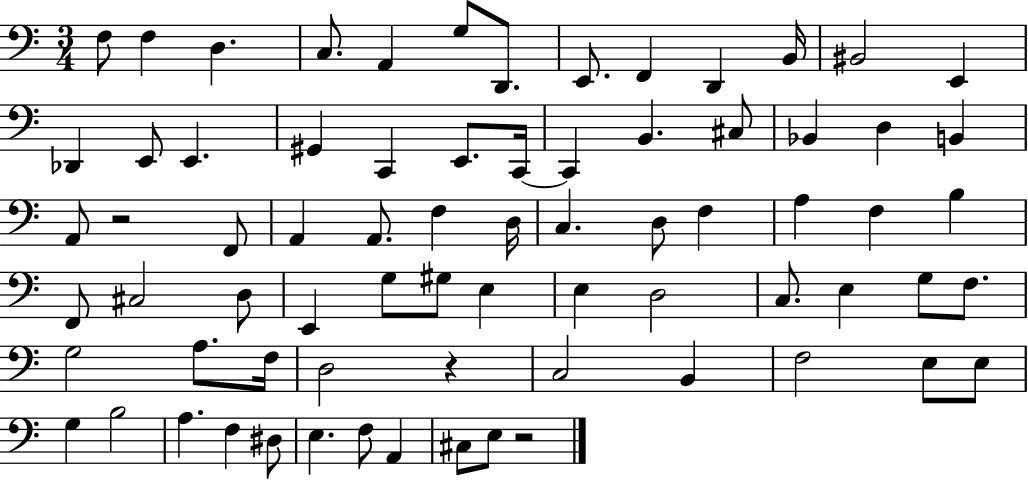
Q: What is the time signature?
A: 3/4